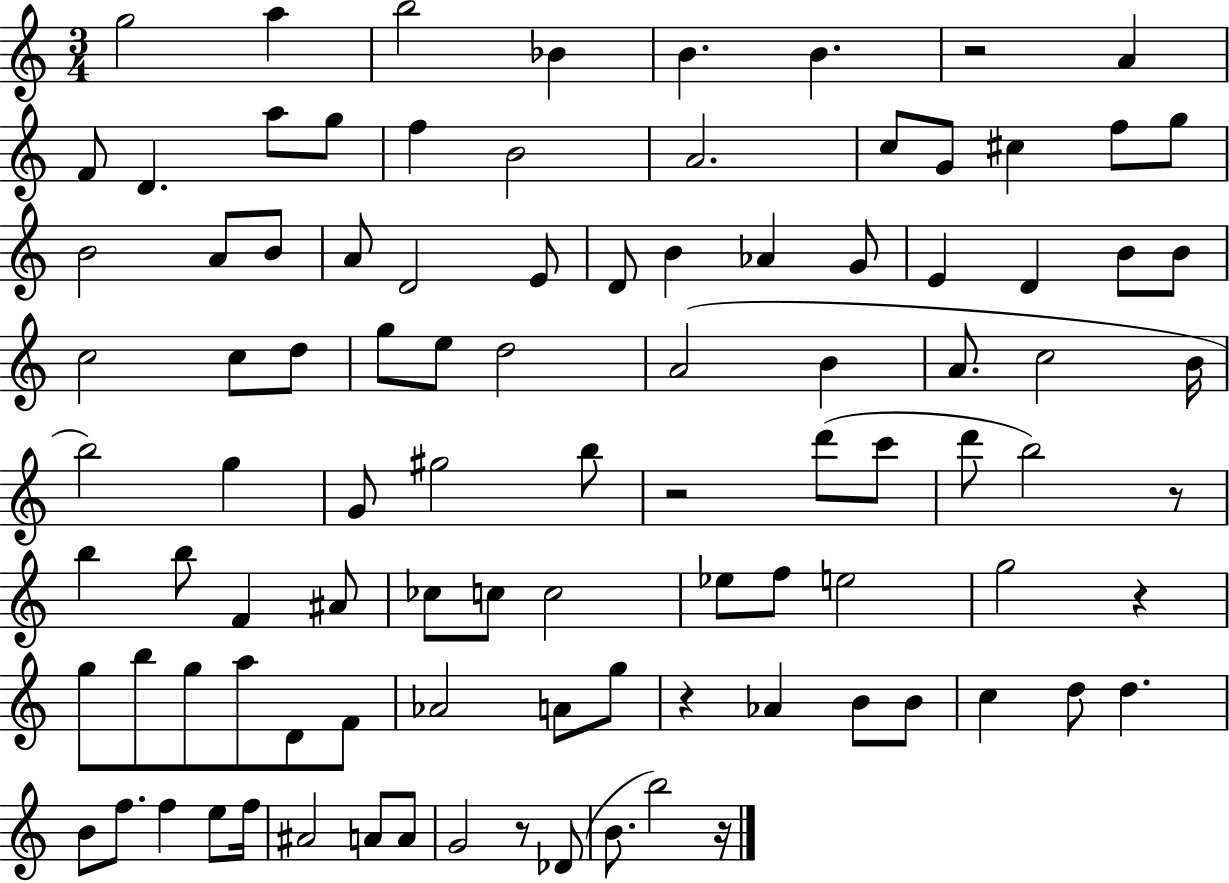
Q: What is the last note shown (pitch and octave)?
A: B5